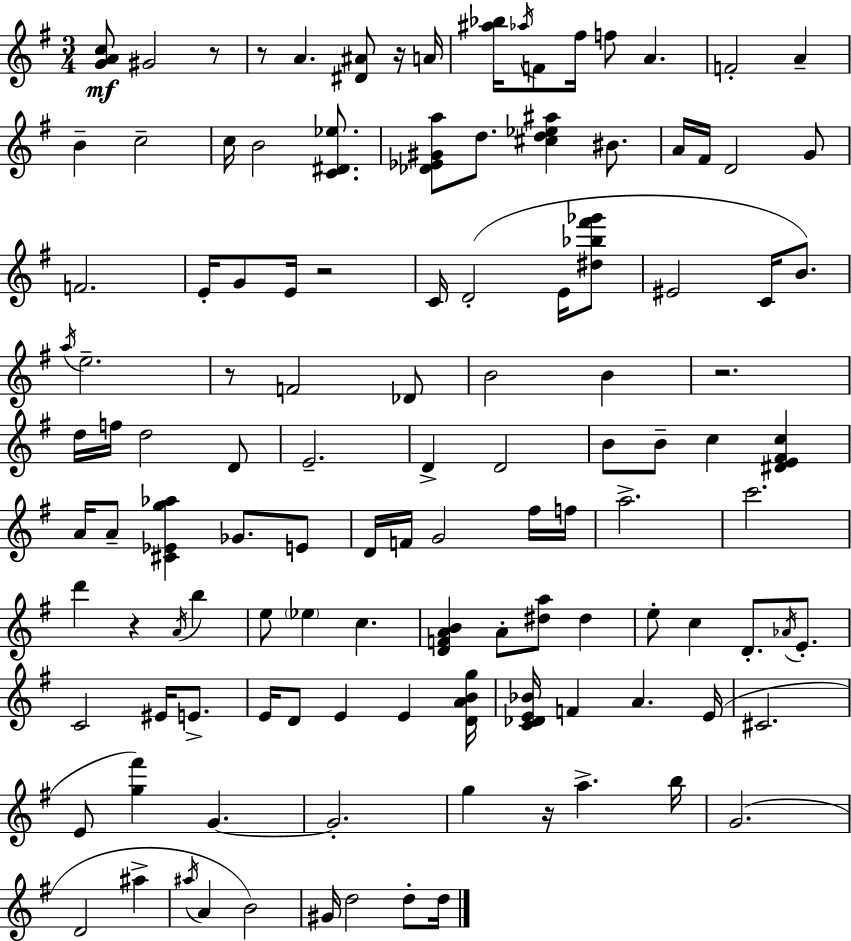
X:1
T:
M:3/4
L:1/8
K:G
!mf![GAc] ^G4 z | z A3 [^D^A] z/2 =A/2 | [^a_b]/2 {/_a/2} =F ^f/2 =f =A3 | .=F4 !tenuto!A2 |
!tenuto!B2 !tenuto!c4 | c/2 B4 [C^D_e]3/2 | [_D_E^Ga] =d3/2 [^c=d_e^a]2 ^B3/2 | A/2 F/2 D4 G |
=F6 | .E/2 G E/2 z4 | C/2 (.D4 E/2 [^d_bf'_g'] | ^E4 C/2 B3/2) |
{/a/2} !tenuto!e6 | z =F4 _D | B4 B2 | z6 |
d/2 =f/2 d4 D | !tenuto!E6 | !accent!D2 D4 | B !tenuto!B c2 [^DEFc]2 |
A/2 !tenuto!A [^C_Eg_a]2 _G3/2 =E | D/2 =F/2 G4 ^f/2 =f/2 | !accent!a6 | c'6 |
d'2 z2 {/A/2} b2 | e _e2 c3 | [D=FAB]2 .A [^da] ^d2 | .e c2 .D3/2 {/_A/2} .E3/2 |
C4 ^E/2 !accent!=E3/2 | E/2 D E2 E2 [DABg]/2 | [C_DE_B]/2 =F2 A3 (E/2 | ^C6 |
E [gf']2) G3- | .G6 | g2 z/2 !accent!a3 b/2 | (G6 |
D4 !accent!^a2 | {/^a/2} =A2 B4) | ^G/2 d4 .d d/2 |]